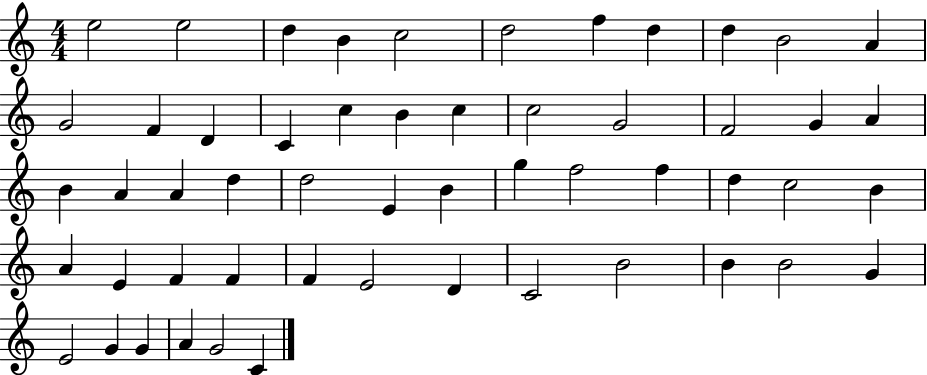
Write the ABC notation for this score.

X:1
T:
M:4/4
L:1/8
K:C
e4 e4 | d2 B2 c4 | d4 f2 d2 | d2 B4 A2 |
G4 F2 D2 | C2 c2 B2 c2 | c4 G4 | F4 G2 A2 |
B2 A2 A2 d2 | d4 E2 B2 | g2 f4 f2 | d2 c4 B2 |
A2 E2 F2 F2 | F2 E4 D2 | C4 B4 | B2 B4 G2 |
E4 G2 G2 | A2 G4 C2 |]